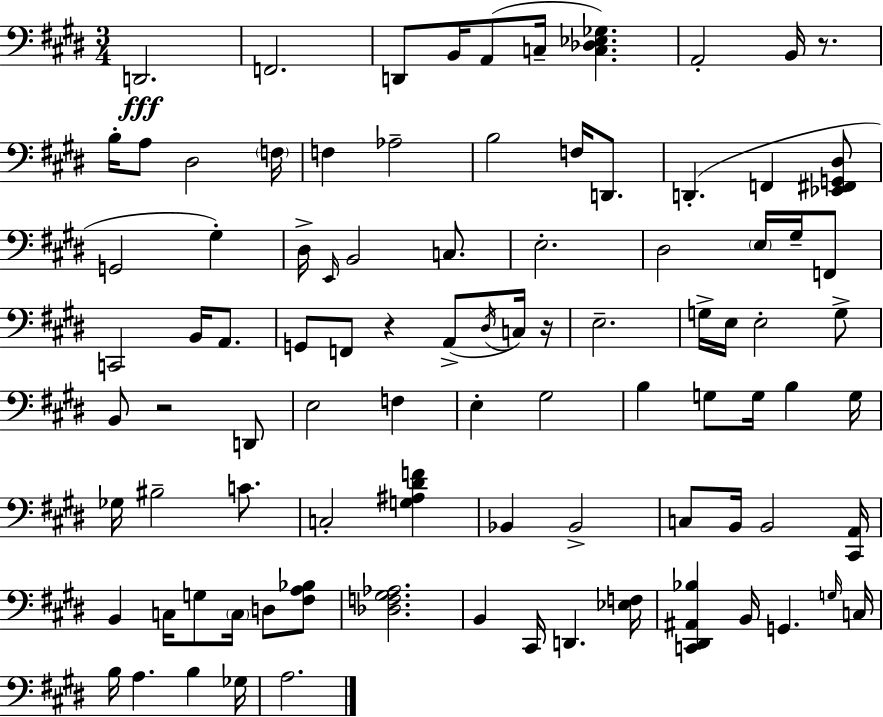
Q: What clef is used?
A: bass